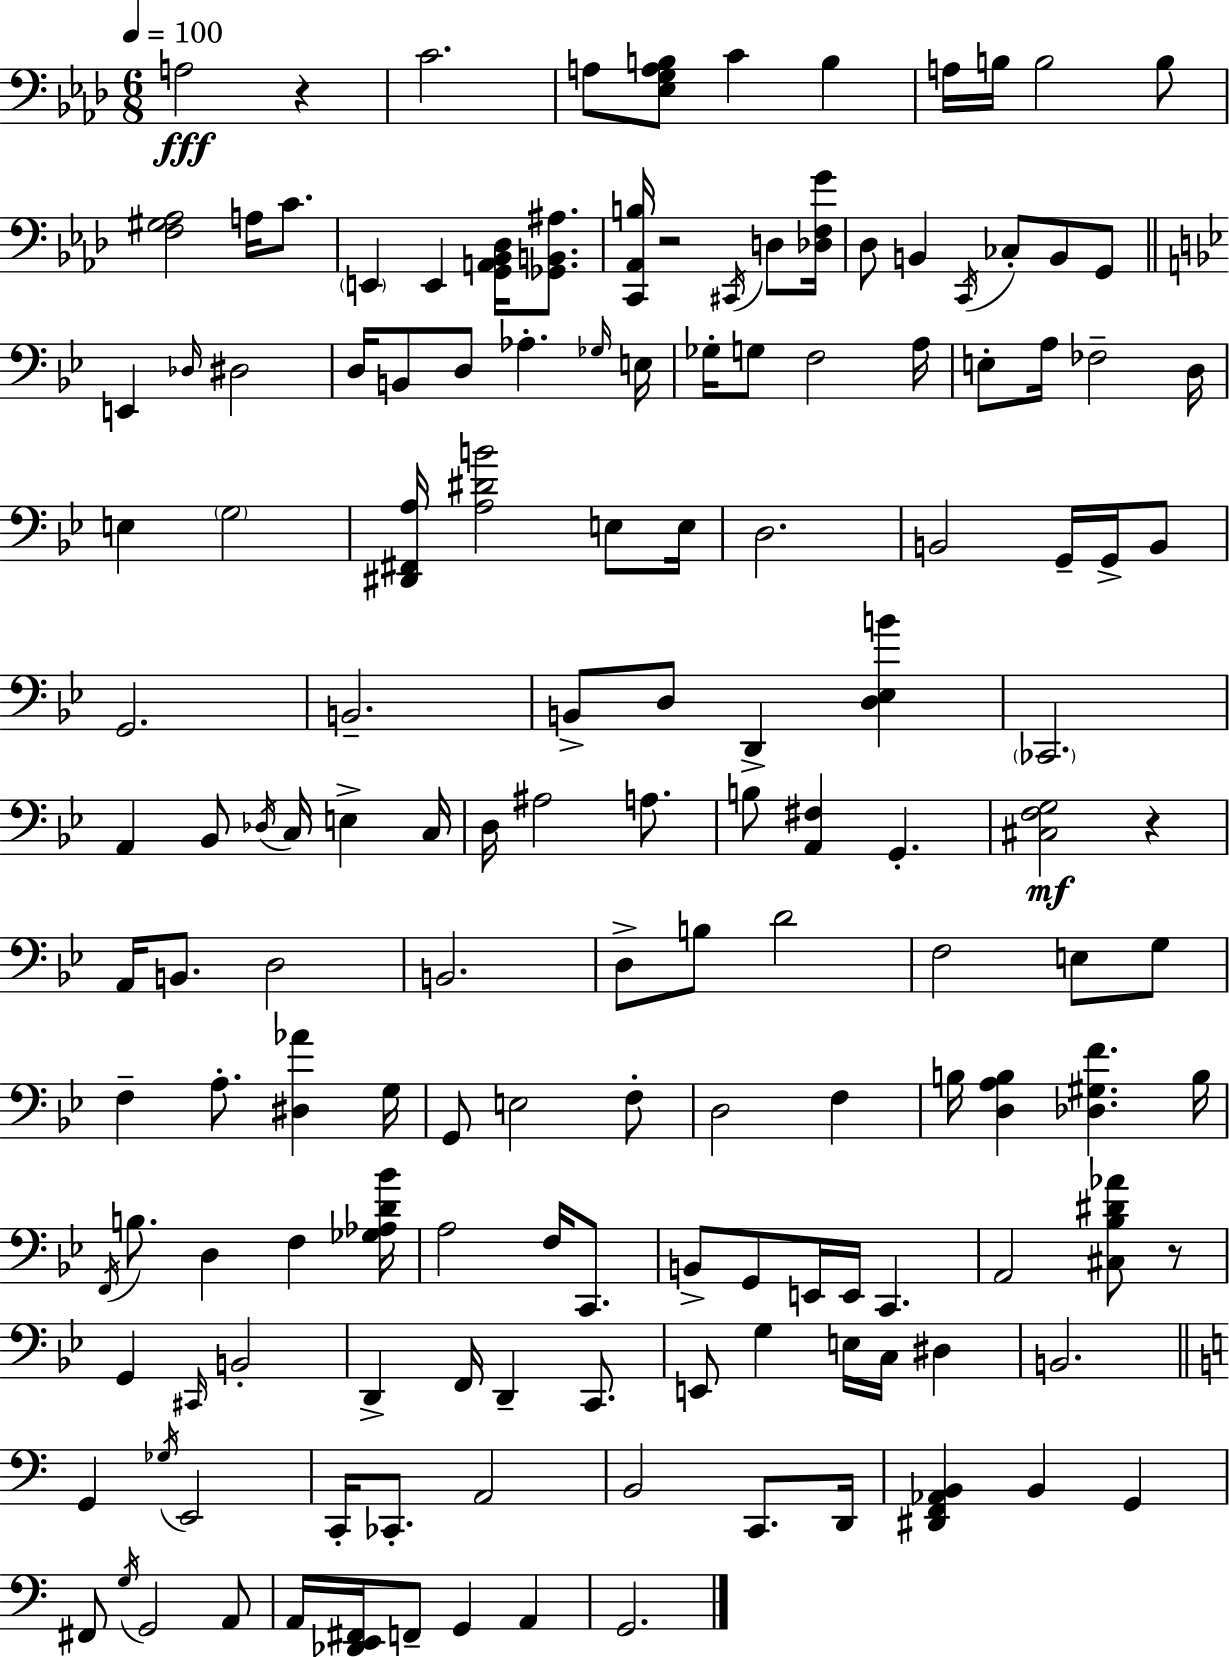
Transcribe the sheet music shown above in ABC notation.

X:1
T:
M:6/8
L:1/8
Q:1/4=100
K:Ab clef=bass
!fff!=A,4 z2 | C6 | =A, [E,G,=A,=B,] C2 =B,2 | =A,/2 =B,/2 =B,4 =B, |
[F,^G,A,]4 =A,/2 C3/2 | =E,,2 =E,,2 [G,,=A,,B,,D,]/2 [_G,,=B,,^A,]3/2 | [C,,A,,=B,]/2 z4 {/^C,,/2} =D, [_D,F,G]/2 | D, =B,,2 {/C,,/2} ._C, =B,, G,, ||
K:Gm clef=bass
=E,,2 {_D,/2} ^D,4 | D,/2 =B,, D, ._A,3 {_G,/2} =E,/2 | ._G,/2 =G, F,4 A,/2 | .=E, A,/2 !tenuto!_F,4 D,/2 |
=E,2 G,4 | [^D,,^F,,A,]/2 [A,^D=B]4 =E, =E,/2 | D,6 | =B,,4 !tenuto!G,,/2 !accent!G,,/2 =B,, |
G,,6 | !tenuto!=B,,6 | !accent!=B,, D, !accent!D,,2 [D,E,=B]2 | _C,,6 |
A,,2 B,, {/_D,/2} C,/2 !accent!=E,2 C,/2 | D,/2 ^A,4 =A,3/2 | =B, [A,,^F,]2 .G,,3 | !mf![^C,F,G,]4 z2 |
A,,/2 =B,,3/2 D,4 | =B,,6 | !accent!D, =B, D4 | F,4 =E, G, |
!tenuto!F,2 .A,3/2 [^D,_A]2 G,/2 | G,, =E,4 .F, | D,4 F,2 | =B,/2 [D,A,=B,]2 [_D,^G,F]3 =B,/2 |
{/F,,/2} =B,3/2 D,2 F,2 [_G,_A,D_B]/2 | A,4 F,/2 C,,3/2 | !accent!=B,, G,, =E,,/2 =E,,/2 C,,3 | A,,4 [^C,B,^D_A] z |
G,,2 {^C,,/2} .=B,,4 | !accent!D,,2 F,,/2 !tenuto!D,,2 C,,3/2 | =E,, G,2 =E,/2 C,/2 ^D,2 | =B,,6 ||
K:C clef=bass
G,,2 {/_G,/2} E,,4 | .C,,/2 ._C,,3/2 A,,4 | B,,4 C,,3/2 D,,/2 | [^D,,F,,_A,,B,,]2 B,,2 G,,2 |
^F,, {/G,/2} G,,4 A,, | A,,/2 [_D,,E,,^F,,]/2 !tenuto!=F,, G,,2 A,,2 | G,,6 |]